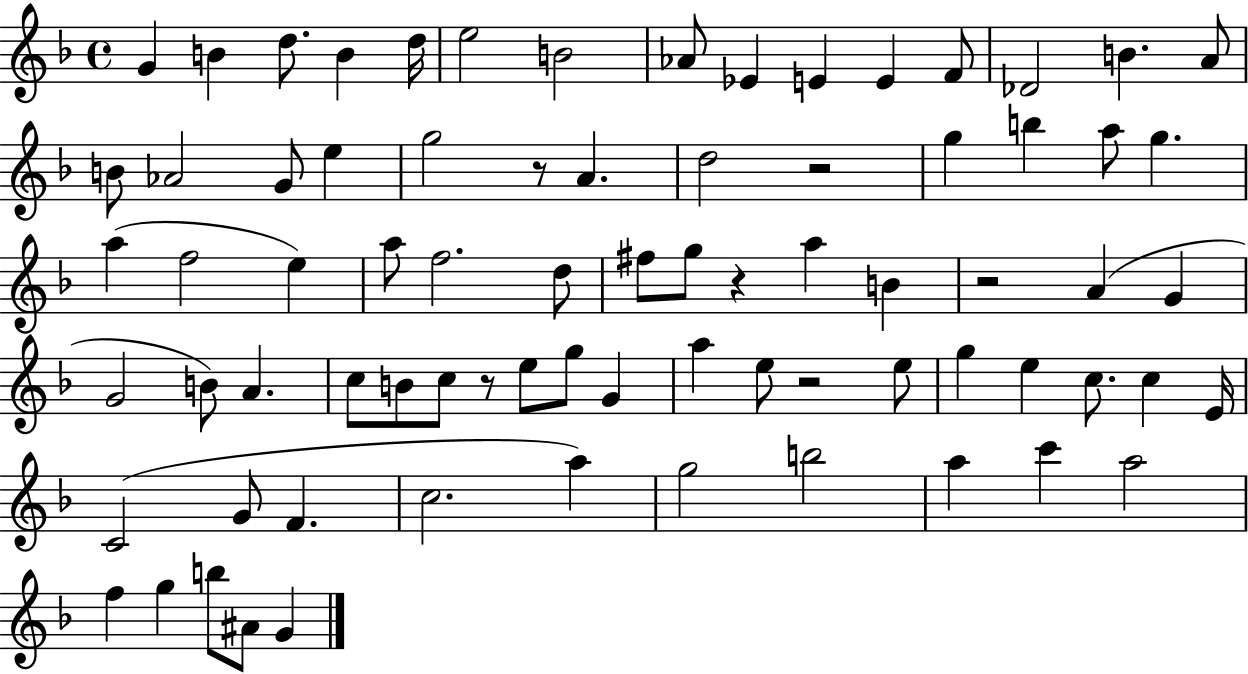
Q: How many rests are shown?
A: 6